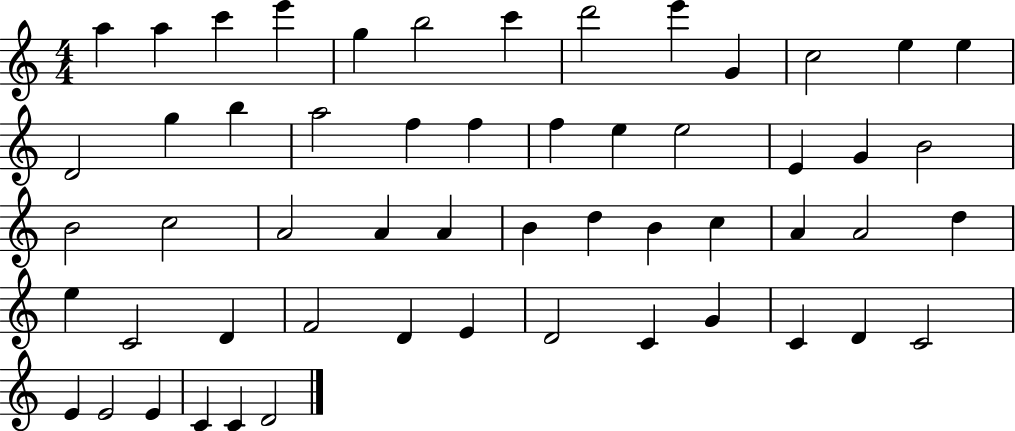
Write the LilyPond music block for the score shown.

{
  \clef treble
  \numericTimeSignature
  \time 4/4
  \key c \major
  a''4 a''4 c'''4 e'''4 | g''4 b''2 c'''4 | d'''2 e'''4 g'4 | c''2 e''4 e''4 | \break d'2 g''4 b''4 | a''2 f''4 f''4 | f''4 e''4 e''2 | e'4 g'4 b'2 | \break b'2 c''2 | a'2 a'4 a'4 | b'4 d''4 b'4 c''4 | a'4 a'2 d''4 | \break e''4 c'2 d'4 | f'2 d'4 e'4 | d'2 c'4 g'4 | c'4 d'4 c'2 | \break e'4 e'2 e'4 | c'4 c'4 d'2 | \bar "|."
}